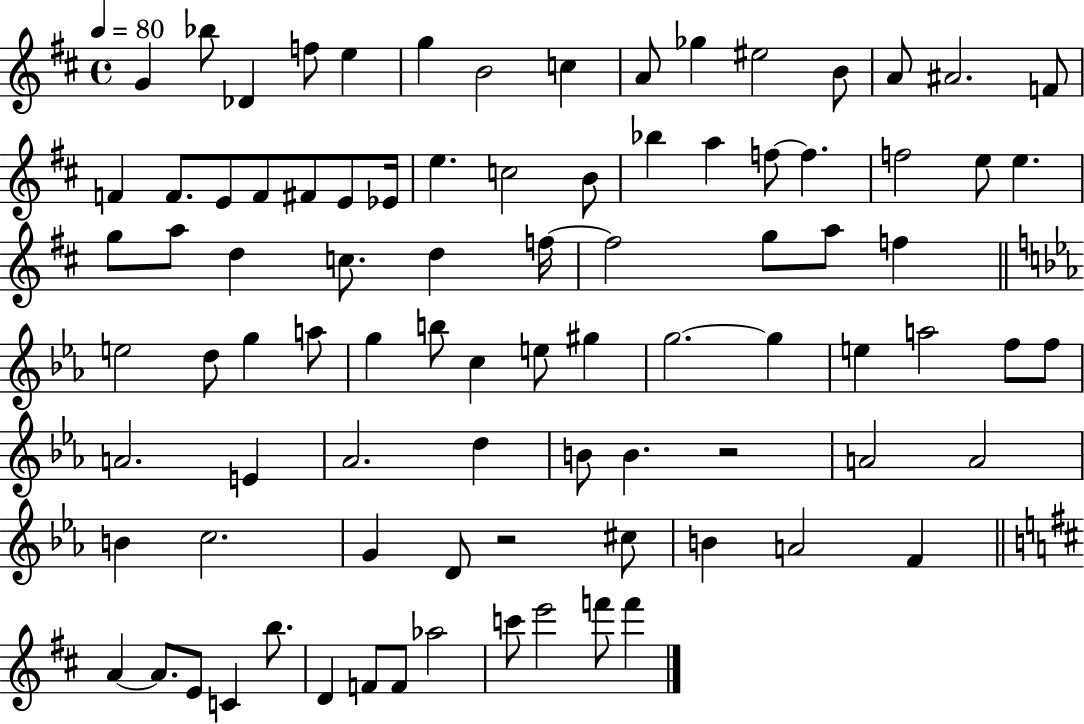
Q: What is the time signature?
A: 4/4